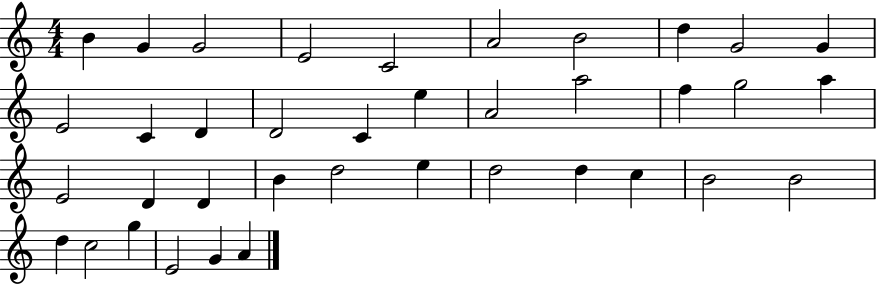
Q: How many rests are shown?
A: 0